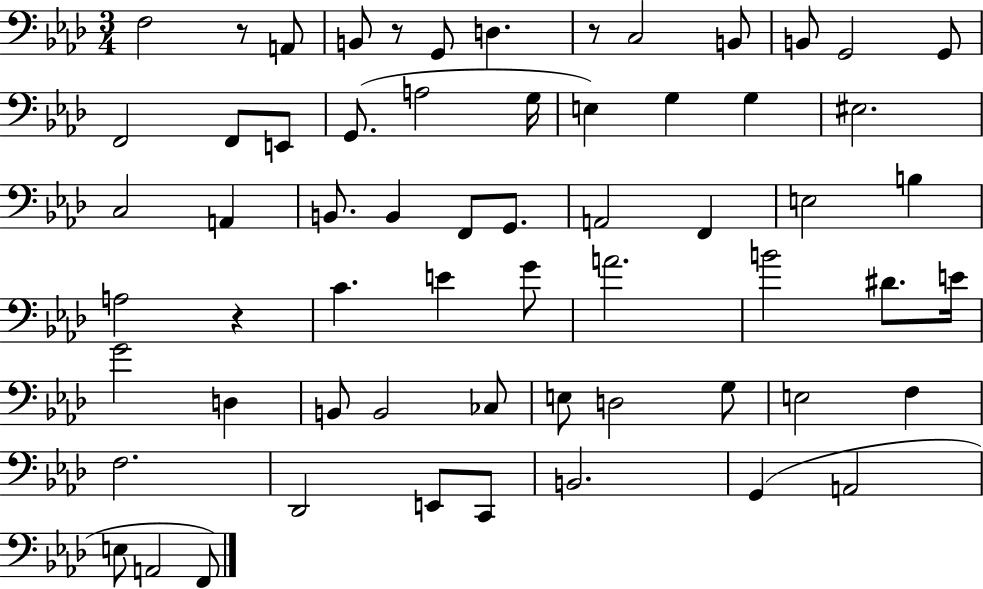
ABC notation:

X:1
T:
M:3/4
L:1/8
K:Ab clef=bass
F,4 z =A,, | =B,, z G,, =D,3 | z C,4 =B,, | =B,, G,,4 G,, |
F,,4 F,, =E,, | (G,,3/2 =A,4 G,/2 | =E,2) G,2 G,2 | ^E,6 |
C,4 =A,,2 | =B,,3/2 =B,,2 F,, G,,3/2 | =A,,4 F,,2 | =E,4 =B,2 |
=A,4 z2 | C3 =E2 G | =A6 | =B4 ^D3/2 =E/2 |
G4 =D,2 | =B,, =B,,4 _C, | =E, =D,4 G, | =E,4 F,2 |
F,6 | D,,4 =E,, C,, | =B,,6 | (G,,2 =A,,4 |
=E, =A,,4 F,,) |]